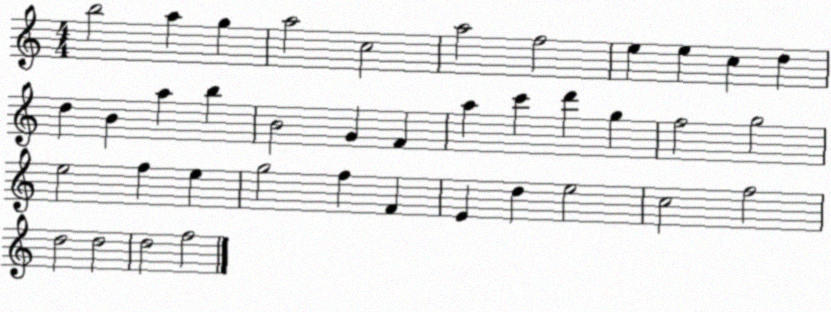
X:1
T:
M:4/4
L:1/8
K:C
b4 a2 g2 | a4 c4 | a4 f4 | e2 e2 c2 d2 |
d2 B2 a2 b2 | B4 G2 F2 | a2 c'2 d'2 g2 | f4 g4 |
e4 f2 e2 | g4 f2 F2 | E2 d2 e4 | c4 f4 |
d4 d4 | d4 f4 |]